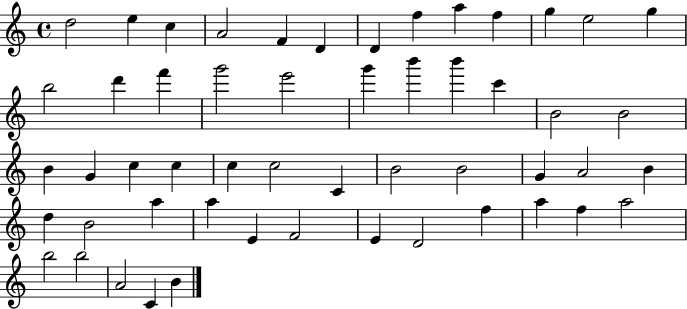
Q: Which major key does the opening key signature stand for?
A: C major